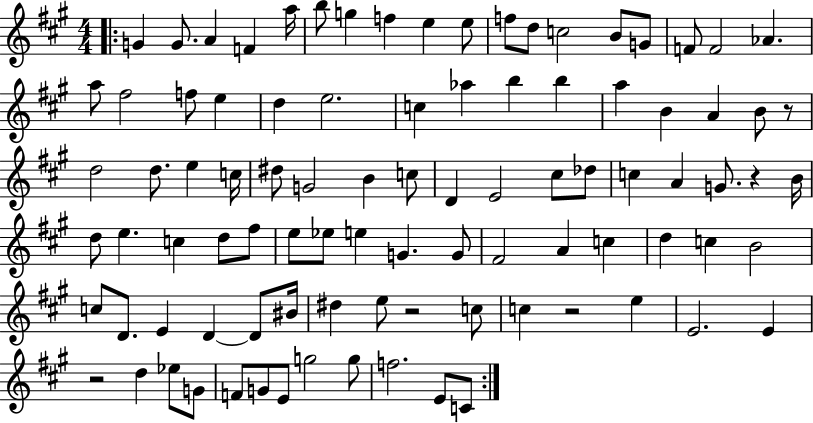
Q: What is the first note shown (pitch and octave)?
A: G4